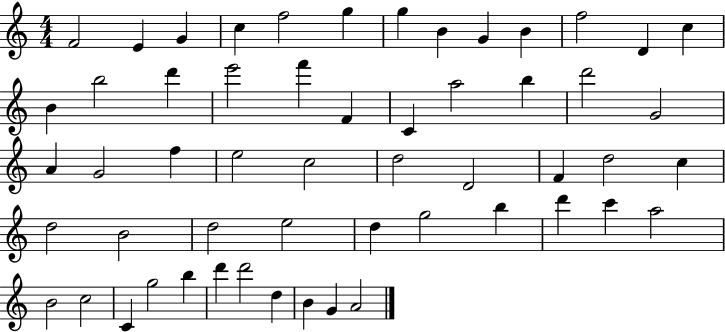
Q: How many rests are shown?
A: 0